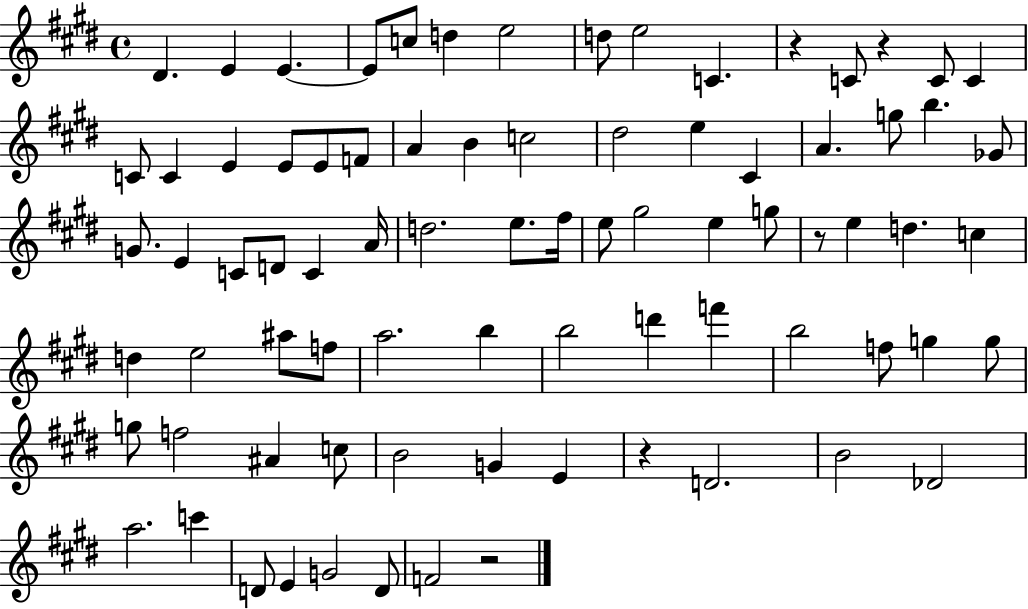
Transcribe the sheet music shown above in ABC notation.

X:1
T:
M:C
L:1/8
K:E
D3 E2 E3- | E =c =d2 e4 | =d e4 =C3 | z2 =C z2 =C =C2 |
=C =C2 E2 E E =F | A2 B2 =c4 | d4 e2 C2 | A3 =g b3 _G |
=G3/2 E2 =C =D =C2 A/2 | =d6 e3/2 f/2 | e g4 e2 =g | z e2 =d3 =c2 |
=d2 e4 ^a =f | a6 b2 | b4 =d'2 =f'2 | b4 =f =g2 =g |
=g =f4 ^A2 =c | B4 =G2 E2 | z2 =D6 | B4 _D4 |
a6 =c'2 | =D E2 =G4 =D | =F4 z4 |]